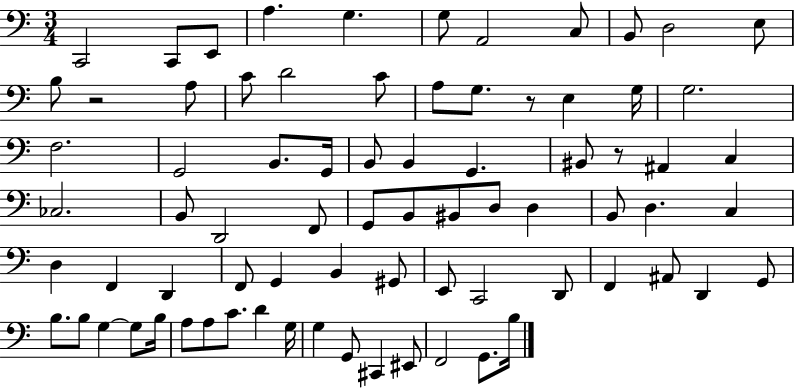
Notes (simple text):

C2/h C2/e E2/e A3/q. G3/q. G3/e A2/h C3/e B2/e D3/h E3/e B3/e R/h A3/e C4/e D4/h C4/e A3/e G3/e. R/e E3/q G3/s G3/h. F3/h. G2/h B2/e. G2/s B2/e B2/q G2/q. B#2/e R/e A#2/q C3/q Cb3/h. B2/e D2/h F2/e G2/e B2/e B#2/e D3/e D3/q B2/e D3/q. C3/q D3/q F2/q D2/q F2/e G2/q B2/q G#2/e E2/e C2/h D2/e F2/q A#2/e D2/q G2/e B3/e. B3/e G3/q G3/e B3/s A3/e A3/e C4/e. D4/q G3/s G3/q G2/e C#2/q E#2/e F2/h G2/e. B3/s